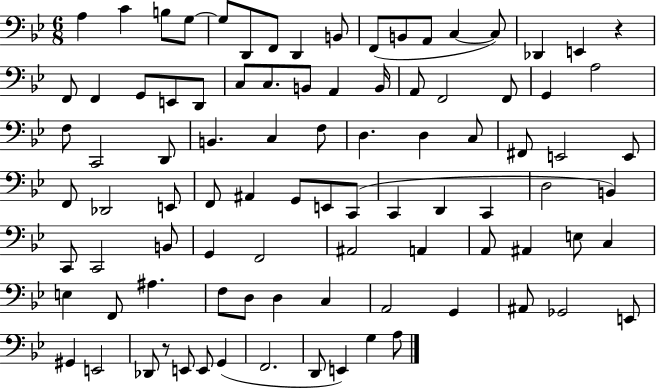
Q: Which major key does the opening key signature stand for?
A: Bb major